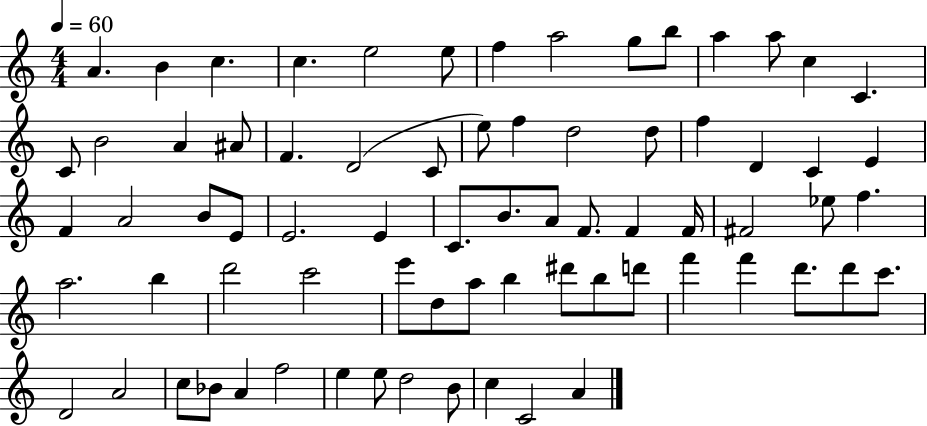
X:1
T:
M:4/4
L:1/8
Q:1/4=60
K:C
A3 B2 c3 | c3 e4 e | f2 a4 g b | a2 a c2 C3 |
C B4 A2 ^A | F3 (D4 C | e) f2 d4 d | f2 D2 C2 E2 |
F2 A4 B E | E6 E2 | C3/2 B3/2 A F3/2 F2 F/2 | ^F4 _e =f3 |
a6 b2 | d'4 c'4 | e' d a b2 ^d' b =d' | f'2 f'2 d'3/2 d' c'3/2 |
D4 A4 | c _B A2 f4 | e2 e d4 B | c2 C4 A2 |]